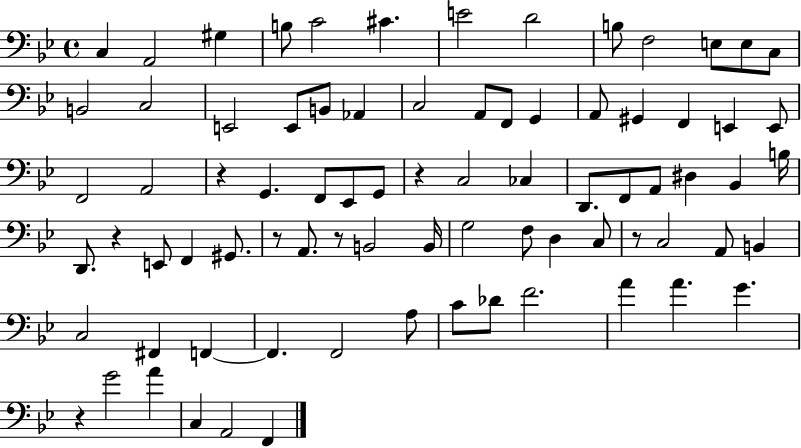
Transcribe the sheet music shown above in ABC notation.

X:1
T:
M:C
L:1/8
K:Bb clef=bass
C,2 A,,4 ^G,2 | =B, C4 ^C3 | =E4 D4 | =B, F,4 =E, =E, C, |
=B,,4 C,4 | =E,,4 =E,, =B,, _A,,2 | C,4 A,, F,, G,,2 | A,, ^G,,2 F,,2 =E,,2 =E,, |
F,,4 A,,4 | z2 G,,3 F,, E,, G,, | z2 C,4 _C,2 | D,,3/2 F,, A,, ^D,2 B,,2 =B,/2 |
D,,3/2 z2 =E,, F,,2 ^G,,3/2 | z A,,3/2 z =B,,4 =B,,/2 | G,4 F, D,2 C, | z C,4 A,, =B,,2 |
C,4 ^F,,2 =F,,2- | F,,3 F,,4 A, | C _D F6 | A2 A3 G3 |
z2 G4 A2 | C,2 A,,4 F,,2 |]